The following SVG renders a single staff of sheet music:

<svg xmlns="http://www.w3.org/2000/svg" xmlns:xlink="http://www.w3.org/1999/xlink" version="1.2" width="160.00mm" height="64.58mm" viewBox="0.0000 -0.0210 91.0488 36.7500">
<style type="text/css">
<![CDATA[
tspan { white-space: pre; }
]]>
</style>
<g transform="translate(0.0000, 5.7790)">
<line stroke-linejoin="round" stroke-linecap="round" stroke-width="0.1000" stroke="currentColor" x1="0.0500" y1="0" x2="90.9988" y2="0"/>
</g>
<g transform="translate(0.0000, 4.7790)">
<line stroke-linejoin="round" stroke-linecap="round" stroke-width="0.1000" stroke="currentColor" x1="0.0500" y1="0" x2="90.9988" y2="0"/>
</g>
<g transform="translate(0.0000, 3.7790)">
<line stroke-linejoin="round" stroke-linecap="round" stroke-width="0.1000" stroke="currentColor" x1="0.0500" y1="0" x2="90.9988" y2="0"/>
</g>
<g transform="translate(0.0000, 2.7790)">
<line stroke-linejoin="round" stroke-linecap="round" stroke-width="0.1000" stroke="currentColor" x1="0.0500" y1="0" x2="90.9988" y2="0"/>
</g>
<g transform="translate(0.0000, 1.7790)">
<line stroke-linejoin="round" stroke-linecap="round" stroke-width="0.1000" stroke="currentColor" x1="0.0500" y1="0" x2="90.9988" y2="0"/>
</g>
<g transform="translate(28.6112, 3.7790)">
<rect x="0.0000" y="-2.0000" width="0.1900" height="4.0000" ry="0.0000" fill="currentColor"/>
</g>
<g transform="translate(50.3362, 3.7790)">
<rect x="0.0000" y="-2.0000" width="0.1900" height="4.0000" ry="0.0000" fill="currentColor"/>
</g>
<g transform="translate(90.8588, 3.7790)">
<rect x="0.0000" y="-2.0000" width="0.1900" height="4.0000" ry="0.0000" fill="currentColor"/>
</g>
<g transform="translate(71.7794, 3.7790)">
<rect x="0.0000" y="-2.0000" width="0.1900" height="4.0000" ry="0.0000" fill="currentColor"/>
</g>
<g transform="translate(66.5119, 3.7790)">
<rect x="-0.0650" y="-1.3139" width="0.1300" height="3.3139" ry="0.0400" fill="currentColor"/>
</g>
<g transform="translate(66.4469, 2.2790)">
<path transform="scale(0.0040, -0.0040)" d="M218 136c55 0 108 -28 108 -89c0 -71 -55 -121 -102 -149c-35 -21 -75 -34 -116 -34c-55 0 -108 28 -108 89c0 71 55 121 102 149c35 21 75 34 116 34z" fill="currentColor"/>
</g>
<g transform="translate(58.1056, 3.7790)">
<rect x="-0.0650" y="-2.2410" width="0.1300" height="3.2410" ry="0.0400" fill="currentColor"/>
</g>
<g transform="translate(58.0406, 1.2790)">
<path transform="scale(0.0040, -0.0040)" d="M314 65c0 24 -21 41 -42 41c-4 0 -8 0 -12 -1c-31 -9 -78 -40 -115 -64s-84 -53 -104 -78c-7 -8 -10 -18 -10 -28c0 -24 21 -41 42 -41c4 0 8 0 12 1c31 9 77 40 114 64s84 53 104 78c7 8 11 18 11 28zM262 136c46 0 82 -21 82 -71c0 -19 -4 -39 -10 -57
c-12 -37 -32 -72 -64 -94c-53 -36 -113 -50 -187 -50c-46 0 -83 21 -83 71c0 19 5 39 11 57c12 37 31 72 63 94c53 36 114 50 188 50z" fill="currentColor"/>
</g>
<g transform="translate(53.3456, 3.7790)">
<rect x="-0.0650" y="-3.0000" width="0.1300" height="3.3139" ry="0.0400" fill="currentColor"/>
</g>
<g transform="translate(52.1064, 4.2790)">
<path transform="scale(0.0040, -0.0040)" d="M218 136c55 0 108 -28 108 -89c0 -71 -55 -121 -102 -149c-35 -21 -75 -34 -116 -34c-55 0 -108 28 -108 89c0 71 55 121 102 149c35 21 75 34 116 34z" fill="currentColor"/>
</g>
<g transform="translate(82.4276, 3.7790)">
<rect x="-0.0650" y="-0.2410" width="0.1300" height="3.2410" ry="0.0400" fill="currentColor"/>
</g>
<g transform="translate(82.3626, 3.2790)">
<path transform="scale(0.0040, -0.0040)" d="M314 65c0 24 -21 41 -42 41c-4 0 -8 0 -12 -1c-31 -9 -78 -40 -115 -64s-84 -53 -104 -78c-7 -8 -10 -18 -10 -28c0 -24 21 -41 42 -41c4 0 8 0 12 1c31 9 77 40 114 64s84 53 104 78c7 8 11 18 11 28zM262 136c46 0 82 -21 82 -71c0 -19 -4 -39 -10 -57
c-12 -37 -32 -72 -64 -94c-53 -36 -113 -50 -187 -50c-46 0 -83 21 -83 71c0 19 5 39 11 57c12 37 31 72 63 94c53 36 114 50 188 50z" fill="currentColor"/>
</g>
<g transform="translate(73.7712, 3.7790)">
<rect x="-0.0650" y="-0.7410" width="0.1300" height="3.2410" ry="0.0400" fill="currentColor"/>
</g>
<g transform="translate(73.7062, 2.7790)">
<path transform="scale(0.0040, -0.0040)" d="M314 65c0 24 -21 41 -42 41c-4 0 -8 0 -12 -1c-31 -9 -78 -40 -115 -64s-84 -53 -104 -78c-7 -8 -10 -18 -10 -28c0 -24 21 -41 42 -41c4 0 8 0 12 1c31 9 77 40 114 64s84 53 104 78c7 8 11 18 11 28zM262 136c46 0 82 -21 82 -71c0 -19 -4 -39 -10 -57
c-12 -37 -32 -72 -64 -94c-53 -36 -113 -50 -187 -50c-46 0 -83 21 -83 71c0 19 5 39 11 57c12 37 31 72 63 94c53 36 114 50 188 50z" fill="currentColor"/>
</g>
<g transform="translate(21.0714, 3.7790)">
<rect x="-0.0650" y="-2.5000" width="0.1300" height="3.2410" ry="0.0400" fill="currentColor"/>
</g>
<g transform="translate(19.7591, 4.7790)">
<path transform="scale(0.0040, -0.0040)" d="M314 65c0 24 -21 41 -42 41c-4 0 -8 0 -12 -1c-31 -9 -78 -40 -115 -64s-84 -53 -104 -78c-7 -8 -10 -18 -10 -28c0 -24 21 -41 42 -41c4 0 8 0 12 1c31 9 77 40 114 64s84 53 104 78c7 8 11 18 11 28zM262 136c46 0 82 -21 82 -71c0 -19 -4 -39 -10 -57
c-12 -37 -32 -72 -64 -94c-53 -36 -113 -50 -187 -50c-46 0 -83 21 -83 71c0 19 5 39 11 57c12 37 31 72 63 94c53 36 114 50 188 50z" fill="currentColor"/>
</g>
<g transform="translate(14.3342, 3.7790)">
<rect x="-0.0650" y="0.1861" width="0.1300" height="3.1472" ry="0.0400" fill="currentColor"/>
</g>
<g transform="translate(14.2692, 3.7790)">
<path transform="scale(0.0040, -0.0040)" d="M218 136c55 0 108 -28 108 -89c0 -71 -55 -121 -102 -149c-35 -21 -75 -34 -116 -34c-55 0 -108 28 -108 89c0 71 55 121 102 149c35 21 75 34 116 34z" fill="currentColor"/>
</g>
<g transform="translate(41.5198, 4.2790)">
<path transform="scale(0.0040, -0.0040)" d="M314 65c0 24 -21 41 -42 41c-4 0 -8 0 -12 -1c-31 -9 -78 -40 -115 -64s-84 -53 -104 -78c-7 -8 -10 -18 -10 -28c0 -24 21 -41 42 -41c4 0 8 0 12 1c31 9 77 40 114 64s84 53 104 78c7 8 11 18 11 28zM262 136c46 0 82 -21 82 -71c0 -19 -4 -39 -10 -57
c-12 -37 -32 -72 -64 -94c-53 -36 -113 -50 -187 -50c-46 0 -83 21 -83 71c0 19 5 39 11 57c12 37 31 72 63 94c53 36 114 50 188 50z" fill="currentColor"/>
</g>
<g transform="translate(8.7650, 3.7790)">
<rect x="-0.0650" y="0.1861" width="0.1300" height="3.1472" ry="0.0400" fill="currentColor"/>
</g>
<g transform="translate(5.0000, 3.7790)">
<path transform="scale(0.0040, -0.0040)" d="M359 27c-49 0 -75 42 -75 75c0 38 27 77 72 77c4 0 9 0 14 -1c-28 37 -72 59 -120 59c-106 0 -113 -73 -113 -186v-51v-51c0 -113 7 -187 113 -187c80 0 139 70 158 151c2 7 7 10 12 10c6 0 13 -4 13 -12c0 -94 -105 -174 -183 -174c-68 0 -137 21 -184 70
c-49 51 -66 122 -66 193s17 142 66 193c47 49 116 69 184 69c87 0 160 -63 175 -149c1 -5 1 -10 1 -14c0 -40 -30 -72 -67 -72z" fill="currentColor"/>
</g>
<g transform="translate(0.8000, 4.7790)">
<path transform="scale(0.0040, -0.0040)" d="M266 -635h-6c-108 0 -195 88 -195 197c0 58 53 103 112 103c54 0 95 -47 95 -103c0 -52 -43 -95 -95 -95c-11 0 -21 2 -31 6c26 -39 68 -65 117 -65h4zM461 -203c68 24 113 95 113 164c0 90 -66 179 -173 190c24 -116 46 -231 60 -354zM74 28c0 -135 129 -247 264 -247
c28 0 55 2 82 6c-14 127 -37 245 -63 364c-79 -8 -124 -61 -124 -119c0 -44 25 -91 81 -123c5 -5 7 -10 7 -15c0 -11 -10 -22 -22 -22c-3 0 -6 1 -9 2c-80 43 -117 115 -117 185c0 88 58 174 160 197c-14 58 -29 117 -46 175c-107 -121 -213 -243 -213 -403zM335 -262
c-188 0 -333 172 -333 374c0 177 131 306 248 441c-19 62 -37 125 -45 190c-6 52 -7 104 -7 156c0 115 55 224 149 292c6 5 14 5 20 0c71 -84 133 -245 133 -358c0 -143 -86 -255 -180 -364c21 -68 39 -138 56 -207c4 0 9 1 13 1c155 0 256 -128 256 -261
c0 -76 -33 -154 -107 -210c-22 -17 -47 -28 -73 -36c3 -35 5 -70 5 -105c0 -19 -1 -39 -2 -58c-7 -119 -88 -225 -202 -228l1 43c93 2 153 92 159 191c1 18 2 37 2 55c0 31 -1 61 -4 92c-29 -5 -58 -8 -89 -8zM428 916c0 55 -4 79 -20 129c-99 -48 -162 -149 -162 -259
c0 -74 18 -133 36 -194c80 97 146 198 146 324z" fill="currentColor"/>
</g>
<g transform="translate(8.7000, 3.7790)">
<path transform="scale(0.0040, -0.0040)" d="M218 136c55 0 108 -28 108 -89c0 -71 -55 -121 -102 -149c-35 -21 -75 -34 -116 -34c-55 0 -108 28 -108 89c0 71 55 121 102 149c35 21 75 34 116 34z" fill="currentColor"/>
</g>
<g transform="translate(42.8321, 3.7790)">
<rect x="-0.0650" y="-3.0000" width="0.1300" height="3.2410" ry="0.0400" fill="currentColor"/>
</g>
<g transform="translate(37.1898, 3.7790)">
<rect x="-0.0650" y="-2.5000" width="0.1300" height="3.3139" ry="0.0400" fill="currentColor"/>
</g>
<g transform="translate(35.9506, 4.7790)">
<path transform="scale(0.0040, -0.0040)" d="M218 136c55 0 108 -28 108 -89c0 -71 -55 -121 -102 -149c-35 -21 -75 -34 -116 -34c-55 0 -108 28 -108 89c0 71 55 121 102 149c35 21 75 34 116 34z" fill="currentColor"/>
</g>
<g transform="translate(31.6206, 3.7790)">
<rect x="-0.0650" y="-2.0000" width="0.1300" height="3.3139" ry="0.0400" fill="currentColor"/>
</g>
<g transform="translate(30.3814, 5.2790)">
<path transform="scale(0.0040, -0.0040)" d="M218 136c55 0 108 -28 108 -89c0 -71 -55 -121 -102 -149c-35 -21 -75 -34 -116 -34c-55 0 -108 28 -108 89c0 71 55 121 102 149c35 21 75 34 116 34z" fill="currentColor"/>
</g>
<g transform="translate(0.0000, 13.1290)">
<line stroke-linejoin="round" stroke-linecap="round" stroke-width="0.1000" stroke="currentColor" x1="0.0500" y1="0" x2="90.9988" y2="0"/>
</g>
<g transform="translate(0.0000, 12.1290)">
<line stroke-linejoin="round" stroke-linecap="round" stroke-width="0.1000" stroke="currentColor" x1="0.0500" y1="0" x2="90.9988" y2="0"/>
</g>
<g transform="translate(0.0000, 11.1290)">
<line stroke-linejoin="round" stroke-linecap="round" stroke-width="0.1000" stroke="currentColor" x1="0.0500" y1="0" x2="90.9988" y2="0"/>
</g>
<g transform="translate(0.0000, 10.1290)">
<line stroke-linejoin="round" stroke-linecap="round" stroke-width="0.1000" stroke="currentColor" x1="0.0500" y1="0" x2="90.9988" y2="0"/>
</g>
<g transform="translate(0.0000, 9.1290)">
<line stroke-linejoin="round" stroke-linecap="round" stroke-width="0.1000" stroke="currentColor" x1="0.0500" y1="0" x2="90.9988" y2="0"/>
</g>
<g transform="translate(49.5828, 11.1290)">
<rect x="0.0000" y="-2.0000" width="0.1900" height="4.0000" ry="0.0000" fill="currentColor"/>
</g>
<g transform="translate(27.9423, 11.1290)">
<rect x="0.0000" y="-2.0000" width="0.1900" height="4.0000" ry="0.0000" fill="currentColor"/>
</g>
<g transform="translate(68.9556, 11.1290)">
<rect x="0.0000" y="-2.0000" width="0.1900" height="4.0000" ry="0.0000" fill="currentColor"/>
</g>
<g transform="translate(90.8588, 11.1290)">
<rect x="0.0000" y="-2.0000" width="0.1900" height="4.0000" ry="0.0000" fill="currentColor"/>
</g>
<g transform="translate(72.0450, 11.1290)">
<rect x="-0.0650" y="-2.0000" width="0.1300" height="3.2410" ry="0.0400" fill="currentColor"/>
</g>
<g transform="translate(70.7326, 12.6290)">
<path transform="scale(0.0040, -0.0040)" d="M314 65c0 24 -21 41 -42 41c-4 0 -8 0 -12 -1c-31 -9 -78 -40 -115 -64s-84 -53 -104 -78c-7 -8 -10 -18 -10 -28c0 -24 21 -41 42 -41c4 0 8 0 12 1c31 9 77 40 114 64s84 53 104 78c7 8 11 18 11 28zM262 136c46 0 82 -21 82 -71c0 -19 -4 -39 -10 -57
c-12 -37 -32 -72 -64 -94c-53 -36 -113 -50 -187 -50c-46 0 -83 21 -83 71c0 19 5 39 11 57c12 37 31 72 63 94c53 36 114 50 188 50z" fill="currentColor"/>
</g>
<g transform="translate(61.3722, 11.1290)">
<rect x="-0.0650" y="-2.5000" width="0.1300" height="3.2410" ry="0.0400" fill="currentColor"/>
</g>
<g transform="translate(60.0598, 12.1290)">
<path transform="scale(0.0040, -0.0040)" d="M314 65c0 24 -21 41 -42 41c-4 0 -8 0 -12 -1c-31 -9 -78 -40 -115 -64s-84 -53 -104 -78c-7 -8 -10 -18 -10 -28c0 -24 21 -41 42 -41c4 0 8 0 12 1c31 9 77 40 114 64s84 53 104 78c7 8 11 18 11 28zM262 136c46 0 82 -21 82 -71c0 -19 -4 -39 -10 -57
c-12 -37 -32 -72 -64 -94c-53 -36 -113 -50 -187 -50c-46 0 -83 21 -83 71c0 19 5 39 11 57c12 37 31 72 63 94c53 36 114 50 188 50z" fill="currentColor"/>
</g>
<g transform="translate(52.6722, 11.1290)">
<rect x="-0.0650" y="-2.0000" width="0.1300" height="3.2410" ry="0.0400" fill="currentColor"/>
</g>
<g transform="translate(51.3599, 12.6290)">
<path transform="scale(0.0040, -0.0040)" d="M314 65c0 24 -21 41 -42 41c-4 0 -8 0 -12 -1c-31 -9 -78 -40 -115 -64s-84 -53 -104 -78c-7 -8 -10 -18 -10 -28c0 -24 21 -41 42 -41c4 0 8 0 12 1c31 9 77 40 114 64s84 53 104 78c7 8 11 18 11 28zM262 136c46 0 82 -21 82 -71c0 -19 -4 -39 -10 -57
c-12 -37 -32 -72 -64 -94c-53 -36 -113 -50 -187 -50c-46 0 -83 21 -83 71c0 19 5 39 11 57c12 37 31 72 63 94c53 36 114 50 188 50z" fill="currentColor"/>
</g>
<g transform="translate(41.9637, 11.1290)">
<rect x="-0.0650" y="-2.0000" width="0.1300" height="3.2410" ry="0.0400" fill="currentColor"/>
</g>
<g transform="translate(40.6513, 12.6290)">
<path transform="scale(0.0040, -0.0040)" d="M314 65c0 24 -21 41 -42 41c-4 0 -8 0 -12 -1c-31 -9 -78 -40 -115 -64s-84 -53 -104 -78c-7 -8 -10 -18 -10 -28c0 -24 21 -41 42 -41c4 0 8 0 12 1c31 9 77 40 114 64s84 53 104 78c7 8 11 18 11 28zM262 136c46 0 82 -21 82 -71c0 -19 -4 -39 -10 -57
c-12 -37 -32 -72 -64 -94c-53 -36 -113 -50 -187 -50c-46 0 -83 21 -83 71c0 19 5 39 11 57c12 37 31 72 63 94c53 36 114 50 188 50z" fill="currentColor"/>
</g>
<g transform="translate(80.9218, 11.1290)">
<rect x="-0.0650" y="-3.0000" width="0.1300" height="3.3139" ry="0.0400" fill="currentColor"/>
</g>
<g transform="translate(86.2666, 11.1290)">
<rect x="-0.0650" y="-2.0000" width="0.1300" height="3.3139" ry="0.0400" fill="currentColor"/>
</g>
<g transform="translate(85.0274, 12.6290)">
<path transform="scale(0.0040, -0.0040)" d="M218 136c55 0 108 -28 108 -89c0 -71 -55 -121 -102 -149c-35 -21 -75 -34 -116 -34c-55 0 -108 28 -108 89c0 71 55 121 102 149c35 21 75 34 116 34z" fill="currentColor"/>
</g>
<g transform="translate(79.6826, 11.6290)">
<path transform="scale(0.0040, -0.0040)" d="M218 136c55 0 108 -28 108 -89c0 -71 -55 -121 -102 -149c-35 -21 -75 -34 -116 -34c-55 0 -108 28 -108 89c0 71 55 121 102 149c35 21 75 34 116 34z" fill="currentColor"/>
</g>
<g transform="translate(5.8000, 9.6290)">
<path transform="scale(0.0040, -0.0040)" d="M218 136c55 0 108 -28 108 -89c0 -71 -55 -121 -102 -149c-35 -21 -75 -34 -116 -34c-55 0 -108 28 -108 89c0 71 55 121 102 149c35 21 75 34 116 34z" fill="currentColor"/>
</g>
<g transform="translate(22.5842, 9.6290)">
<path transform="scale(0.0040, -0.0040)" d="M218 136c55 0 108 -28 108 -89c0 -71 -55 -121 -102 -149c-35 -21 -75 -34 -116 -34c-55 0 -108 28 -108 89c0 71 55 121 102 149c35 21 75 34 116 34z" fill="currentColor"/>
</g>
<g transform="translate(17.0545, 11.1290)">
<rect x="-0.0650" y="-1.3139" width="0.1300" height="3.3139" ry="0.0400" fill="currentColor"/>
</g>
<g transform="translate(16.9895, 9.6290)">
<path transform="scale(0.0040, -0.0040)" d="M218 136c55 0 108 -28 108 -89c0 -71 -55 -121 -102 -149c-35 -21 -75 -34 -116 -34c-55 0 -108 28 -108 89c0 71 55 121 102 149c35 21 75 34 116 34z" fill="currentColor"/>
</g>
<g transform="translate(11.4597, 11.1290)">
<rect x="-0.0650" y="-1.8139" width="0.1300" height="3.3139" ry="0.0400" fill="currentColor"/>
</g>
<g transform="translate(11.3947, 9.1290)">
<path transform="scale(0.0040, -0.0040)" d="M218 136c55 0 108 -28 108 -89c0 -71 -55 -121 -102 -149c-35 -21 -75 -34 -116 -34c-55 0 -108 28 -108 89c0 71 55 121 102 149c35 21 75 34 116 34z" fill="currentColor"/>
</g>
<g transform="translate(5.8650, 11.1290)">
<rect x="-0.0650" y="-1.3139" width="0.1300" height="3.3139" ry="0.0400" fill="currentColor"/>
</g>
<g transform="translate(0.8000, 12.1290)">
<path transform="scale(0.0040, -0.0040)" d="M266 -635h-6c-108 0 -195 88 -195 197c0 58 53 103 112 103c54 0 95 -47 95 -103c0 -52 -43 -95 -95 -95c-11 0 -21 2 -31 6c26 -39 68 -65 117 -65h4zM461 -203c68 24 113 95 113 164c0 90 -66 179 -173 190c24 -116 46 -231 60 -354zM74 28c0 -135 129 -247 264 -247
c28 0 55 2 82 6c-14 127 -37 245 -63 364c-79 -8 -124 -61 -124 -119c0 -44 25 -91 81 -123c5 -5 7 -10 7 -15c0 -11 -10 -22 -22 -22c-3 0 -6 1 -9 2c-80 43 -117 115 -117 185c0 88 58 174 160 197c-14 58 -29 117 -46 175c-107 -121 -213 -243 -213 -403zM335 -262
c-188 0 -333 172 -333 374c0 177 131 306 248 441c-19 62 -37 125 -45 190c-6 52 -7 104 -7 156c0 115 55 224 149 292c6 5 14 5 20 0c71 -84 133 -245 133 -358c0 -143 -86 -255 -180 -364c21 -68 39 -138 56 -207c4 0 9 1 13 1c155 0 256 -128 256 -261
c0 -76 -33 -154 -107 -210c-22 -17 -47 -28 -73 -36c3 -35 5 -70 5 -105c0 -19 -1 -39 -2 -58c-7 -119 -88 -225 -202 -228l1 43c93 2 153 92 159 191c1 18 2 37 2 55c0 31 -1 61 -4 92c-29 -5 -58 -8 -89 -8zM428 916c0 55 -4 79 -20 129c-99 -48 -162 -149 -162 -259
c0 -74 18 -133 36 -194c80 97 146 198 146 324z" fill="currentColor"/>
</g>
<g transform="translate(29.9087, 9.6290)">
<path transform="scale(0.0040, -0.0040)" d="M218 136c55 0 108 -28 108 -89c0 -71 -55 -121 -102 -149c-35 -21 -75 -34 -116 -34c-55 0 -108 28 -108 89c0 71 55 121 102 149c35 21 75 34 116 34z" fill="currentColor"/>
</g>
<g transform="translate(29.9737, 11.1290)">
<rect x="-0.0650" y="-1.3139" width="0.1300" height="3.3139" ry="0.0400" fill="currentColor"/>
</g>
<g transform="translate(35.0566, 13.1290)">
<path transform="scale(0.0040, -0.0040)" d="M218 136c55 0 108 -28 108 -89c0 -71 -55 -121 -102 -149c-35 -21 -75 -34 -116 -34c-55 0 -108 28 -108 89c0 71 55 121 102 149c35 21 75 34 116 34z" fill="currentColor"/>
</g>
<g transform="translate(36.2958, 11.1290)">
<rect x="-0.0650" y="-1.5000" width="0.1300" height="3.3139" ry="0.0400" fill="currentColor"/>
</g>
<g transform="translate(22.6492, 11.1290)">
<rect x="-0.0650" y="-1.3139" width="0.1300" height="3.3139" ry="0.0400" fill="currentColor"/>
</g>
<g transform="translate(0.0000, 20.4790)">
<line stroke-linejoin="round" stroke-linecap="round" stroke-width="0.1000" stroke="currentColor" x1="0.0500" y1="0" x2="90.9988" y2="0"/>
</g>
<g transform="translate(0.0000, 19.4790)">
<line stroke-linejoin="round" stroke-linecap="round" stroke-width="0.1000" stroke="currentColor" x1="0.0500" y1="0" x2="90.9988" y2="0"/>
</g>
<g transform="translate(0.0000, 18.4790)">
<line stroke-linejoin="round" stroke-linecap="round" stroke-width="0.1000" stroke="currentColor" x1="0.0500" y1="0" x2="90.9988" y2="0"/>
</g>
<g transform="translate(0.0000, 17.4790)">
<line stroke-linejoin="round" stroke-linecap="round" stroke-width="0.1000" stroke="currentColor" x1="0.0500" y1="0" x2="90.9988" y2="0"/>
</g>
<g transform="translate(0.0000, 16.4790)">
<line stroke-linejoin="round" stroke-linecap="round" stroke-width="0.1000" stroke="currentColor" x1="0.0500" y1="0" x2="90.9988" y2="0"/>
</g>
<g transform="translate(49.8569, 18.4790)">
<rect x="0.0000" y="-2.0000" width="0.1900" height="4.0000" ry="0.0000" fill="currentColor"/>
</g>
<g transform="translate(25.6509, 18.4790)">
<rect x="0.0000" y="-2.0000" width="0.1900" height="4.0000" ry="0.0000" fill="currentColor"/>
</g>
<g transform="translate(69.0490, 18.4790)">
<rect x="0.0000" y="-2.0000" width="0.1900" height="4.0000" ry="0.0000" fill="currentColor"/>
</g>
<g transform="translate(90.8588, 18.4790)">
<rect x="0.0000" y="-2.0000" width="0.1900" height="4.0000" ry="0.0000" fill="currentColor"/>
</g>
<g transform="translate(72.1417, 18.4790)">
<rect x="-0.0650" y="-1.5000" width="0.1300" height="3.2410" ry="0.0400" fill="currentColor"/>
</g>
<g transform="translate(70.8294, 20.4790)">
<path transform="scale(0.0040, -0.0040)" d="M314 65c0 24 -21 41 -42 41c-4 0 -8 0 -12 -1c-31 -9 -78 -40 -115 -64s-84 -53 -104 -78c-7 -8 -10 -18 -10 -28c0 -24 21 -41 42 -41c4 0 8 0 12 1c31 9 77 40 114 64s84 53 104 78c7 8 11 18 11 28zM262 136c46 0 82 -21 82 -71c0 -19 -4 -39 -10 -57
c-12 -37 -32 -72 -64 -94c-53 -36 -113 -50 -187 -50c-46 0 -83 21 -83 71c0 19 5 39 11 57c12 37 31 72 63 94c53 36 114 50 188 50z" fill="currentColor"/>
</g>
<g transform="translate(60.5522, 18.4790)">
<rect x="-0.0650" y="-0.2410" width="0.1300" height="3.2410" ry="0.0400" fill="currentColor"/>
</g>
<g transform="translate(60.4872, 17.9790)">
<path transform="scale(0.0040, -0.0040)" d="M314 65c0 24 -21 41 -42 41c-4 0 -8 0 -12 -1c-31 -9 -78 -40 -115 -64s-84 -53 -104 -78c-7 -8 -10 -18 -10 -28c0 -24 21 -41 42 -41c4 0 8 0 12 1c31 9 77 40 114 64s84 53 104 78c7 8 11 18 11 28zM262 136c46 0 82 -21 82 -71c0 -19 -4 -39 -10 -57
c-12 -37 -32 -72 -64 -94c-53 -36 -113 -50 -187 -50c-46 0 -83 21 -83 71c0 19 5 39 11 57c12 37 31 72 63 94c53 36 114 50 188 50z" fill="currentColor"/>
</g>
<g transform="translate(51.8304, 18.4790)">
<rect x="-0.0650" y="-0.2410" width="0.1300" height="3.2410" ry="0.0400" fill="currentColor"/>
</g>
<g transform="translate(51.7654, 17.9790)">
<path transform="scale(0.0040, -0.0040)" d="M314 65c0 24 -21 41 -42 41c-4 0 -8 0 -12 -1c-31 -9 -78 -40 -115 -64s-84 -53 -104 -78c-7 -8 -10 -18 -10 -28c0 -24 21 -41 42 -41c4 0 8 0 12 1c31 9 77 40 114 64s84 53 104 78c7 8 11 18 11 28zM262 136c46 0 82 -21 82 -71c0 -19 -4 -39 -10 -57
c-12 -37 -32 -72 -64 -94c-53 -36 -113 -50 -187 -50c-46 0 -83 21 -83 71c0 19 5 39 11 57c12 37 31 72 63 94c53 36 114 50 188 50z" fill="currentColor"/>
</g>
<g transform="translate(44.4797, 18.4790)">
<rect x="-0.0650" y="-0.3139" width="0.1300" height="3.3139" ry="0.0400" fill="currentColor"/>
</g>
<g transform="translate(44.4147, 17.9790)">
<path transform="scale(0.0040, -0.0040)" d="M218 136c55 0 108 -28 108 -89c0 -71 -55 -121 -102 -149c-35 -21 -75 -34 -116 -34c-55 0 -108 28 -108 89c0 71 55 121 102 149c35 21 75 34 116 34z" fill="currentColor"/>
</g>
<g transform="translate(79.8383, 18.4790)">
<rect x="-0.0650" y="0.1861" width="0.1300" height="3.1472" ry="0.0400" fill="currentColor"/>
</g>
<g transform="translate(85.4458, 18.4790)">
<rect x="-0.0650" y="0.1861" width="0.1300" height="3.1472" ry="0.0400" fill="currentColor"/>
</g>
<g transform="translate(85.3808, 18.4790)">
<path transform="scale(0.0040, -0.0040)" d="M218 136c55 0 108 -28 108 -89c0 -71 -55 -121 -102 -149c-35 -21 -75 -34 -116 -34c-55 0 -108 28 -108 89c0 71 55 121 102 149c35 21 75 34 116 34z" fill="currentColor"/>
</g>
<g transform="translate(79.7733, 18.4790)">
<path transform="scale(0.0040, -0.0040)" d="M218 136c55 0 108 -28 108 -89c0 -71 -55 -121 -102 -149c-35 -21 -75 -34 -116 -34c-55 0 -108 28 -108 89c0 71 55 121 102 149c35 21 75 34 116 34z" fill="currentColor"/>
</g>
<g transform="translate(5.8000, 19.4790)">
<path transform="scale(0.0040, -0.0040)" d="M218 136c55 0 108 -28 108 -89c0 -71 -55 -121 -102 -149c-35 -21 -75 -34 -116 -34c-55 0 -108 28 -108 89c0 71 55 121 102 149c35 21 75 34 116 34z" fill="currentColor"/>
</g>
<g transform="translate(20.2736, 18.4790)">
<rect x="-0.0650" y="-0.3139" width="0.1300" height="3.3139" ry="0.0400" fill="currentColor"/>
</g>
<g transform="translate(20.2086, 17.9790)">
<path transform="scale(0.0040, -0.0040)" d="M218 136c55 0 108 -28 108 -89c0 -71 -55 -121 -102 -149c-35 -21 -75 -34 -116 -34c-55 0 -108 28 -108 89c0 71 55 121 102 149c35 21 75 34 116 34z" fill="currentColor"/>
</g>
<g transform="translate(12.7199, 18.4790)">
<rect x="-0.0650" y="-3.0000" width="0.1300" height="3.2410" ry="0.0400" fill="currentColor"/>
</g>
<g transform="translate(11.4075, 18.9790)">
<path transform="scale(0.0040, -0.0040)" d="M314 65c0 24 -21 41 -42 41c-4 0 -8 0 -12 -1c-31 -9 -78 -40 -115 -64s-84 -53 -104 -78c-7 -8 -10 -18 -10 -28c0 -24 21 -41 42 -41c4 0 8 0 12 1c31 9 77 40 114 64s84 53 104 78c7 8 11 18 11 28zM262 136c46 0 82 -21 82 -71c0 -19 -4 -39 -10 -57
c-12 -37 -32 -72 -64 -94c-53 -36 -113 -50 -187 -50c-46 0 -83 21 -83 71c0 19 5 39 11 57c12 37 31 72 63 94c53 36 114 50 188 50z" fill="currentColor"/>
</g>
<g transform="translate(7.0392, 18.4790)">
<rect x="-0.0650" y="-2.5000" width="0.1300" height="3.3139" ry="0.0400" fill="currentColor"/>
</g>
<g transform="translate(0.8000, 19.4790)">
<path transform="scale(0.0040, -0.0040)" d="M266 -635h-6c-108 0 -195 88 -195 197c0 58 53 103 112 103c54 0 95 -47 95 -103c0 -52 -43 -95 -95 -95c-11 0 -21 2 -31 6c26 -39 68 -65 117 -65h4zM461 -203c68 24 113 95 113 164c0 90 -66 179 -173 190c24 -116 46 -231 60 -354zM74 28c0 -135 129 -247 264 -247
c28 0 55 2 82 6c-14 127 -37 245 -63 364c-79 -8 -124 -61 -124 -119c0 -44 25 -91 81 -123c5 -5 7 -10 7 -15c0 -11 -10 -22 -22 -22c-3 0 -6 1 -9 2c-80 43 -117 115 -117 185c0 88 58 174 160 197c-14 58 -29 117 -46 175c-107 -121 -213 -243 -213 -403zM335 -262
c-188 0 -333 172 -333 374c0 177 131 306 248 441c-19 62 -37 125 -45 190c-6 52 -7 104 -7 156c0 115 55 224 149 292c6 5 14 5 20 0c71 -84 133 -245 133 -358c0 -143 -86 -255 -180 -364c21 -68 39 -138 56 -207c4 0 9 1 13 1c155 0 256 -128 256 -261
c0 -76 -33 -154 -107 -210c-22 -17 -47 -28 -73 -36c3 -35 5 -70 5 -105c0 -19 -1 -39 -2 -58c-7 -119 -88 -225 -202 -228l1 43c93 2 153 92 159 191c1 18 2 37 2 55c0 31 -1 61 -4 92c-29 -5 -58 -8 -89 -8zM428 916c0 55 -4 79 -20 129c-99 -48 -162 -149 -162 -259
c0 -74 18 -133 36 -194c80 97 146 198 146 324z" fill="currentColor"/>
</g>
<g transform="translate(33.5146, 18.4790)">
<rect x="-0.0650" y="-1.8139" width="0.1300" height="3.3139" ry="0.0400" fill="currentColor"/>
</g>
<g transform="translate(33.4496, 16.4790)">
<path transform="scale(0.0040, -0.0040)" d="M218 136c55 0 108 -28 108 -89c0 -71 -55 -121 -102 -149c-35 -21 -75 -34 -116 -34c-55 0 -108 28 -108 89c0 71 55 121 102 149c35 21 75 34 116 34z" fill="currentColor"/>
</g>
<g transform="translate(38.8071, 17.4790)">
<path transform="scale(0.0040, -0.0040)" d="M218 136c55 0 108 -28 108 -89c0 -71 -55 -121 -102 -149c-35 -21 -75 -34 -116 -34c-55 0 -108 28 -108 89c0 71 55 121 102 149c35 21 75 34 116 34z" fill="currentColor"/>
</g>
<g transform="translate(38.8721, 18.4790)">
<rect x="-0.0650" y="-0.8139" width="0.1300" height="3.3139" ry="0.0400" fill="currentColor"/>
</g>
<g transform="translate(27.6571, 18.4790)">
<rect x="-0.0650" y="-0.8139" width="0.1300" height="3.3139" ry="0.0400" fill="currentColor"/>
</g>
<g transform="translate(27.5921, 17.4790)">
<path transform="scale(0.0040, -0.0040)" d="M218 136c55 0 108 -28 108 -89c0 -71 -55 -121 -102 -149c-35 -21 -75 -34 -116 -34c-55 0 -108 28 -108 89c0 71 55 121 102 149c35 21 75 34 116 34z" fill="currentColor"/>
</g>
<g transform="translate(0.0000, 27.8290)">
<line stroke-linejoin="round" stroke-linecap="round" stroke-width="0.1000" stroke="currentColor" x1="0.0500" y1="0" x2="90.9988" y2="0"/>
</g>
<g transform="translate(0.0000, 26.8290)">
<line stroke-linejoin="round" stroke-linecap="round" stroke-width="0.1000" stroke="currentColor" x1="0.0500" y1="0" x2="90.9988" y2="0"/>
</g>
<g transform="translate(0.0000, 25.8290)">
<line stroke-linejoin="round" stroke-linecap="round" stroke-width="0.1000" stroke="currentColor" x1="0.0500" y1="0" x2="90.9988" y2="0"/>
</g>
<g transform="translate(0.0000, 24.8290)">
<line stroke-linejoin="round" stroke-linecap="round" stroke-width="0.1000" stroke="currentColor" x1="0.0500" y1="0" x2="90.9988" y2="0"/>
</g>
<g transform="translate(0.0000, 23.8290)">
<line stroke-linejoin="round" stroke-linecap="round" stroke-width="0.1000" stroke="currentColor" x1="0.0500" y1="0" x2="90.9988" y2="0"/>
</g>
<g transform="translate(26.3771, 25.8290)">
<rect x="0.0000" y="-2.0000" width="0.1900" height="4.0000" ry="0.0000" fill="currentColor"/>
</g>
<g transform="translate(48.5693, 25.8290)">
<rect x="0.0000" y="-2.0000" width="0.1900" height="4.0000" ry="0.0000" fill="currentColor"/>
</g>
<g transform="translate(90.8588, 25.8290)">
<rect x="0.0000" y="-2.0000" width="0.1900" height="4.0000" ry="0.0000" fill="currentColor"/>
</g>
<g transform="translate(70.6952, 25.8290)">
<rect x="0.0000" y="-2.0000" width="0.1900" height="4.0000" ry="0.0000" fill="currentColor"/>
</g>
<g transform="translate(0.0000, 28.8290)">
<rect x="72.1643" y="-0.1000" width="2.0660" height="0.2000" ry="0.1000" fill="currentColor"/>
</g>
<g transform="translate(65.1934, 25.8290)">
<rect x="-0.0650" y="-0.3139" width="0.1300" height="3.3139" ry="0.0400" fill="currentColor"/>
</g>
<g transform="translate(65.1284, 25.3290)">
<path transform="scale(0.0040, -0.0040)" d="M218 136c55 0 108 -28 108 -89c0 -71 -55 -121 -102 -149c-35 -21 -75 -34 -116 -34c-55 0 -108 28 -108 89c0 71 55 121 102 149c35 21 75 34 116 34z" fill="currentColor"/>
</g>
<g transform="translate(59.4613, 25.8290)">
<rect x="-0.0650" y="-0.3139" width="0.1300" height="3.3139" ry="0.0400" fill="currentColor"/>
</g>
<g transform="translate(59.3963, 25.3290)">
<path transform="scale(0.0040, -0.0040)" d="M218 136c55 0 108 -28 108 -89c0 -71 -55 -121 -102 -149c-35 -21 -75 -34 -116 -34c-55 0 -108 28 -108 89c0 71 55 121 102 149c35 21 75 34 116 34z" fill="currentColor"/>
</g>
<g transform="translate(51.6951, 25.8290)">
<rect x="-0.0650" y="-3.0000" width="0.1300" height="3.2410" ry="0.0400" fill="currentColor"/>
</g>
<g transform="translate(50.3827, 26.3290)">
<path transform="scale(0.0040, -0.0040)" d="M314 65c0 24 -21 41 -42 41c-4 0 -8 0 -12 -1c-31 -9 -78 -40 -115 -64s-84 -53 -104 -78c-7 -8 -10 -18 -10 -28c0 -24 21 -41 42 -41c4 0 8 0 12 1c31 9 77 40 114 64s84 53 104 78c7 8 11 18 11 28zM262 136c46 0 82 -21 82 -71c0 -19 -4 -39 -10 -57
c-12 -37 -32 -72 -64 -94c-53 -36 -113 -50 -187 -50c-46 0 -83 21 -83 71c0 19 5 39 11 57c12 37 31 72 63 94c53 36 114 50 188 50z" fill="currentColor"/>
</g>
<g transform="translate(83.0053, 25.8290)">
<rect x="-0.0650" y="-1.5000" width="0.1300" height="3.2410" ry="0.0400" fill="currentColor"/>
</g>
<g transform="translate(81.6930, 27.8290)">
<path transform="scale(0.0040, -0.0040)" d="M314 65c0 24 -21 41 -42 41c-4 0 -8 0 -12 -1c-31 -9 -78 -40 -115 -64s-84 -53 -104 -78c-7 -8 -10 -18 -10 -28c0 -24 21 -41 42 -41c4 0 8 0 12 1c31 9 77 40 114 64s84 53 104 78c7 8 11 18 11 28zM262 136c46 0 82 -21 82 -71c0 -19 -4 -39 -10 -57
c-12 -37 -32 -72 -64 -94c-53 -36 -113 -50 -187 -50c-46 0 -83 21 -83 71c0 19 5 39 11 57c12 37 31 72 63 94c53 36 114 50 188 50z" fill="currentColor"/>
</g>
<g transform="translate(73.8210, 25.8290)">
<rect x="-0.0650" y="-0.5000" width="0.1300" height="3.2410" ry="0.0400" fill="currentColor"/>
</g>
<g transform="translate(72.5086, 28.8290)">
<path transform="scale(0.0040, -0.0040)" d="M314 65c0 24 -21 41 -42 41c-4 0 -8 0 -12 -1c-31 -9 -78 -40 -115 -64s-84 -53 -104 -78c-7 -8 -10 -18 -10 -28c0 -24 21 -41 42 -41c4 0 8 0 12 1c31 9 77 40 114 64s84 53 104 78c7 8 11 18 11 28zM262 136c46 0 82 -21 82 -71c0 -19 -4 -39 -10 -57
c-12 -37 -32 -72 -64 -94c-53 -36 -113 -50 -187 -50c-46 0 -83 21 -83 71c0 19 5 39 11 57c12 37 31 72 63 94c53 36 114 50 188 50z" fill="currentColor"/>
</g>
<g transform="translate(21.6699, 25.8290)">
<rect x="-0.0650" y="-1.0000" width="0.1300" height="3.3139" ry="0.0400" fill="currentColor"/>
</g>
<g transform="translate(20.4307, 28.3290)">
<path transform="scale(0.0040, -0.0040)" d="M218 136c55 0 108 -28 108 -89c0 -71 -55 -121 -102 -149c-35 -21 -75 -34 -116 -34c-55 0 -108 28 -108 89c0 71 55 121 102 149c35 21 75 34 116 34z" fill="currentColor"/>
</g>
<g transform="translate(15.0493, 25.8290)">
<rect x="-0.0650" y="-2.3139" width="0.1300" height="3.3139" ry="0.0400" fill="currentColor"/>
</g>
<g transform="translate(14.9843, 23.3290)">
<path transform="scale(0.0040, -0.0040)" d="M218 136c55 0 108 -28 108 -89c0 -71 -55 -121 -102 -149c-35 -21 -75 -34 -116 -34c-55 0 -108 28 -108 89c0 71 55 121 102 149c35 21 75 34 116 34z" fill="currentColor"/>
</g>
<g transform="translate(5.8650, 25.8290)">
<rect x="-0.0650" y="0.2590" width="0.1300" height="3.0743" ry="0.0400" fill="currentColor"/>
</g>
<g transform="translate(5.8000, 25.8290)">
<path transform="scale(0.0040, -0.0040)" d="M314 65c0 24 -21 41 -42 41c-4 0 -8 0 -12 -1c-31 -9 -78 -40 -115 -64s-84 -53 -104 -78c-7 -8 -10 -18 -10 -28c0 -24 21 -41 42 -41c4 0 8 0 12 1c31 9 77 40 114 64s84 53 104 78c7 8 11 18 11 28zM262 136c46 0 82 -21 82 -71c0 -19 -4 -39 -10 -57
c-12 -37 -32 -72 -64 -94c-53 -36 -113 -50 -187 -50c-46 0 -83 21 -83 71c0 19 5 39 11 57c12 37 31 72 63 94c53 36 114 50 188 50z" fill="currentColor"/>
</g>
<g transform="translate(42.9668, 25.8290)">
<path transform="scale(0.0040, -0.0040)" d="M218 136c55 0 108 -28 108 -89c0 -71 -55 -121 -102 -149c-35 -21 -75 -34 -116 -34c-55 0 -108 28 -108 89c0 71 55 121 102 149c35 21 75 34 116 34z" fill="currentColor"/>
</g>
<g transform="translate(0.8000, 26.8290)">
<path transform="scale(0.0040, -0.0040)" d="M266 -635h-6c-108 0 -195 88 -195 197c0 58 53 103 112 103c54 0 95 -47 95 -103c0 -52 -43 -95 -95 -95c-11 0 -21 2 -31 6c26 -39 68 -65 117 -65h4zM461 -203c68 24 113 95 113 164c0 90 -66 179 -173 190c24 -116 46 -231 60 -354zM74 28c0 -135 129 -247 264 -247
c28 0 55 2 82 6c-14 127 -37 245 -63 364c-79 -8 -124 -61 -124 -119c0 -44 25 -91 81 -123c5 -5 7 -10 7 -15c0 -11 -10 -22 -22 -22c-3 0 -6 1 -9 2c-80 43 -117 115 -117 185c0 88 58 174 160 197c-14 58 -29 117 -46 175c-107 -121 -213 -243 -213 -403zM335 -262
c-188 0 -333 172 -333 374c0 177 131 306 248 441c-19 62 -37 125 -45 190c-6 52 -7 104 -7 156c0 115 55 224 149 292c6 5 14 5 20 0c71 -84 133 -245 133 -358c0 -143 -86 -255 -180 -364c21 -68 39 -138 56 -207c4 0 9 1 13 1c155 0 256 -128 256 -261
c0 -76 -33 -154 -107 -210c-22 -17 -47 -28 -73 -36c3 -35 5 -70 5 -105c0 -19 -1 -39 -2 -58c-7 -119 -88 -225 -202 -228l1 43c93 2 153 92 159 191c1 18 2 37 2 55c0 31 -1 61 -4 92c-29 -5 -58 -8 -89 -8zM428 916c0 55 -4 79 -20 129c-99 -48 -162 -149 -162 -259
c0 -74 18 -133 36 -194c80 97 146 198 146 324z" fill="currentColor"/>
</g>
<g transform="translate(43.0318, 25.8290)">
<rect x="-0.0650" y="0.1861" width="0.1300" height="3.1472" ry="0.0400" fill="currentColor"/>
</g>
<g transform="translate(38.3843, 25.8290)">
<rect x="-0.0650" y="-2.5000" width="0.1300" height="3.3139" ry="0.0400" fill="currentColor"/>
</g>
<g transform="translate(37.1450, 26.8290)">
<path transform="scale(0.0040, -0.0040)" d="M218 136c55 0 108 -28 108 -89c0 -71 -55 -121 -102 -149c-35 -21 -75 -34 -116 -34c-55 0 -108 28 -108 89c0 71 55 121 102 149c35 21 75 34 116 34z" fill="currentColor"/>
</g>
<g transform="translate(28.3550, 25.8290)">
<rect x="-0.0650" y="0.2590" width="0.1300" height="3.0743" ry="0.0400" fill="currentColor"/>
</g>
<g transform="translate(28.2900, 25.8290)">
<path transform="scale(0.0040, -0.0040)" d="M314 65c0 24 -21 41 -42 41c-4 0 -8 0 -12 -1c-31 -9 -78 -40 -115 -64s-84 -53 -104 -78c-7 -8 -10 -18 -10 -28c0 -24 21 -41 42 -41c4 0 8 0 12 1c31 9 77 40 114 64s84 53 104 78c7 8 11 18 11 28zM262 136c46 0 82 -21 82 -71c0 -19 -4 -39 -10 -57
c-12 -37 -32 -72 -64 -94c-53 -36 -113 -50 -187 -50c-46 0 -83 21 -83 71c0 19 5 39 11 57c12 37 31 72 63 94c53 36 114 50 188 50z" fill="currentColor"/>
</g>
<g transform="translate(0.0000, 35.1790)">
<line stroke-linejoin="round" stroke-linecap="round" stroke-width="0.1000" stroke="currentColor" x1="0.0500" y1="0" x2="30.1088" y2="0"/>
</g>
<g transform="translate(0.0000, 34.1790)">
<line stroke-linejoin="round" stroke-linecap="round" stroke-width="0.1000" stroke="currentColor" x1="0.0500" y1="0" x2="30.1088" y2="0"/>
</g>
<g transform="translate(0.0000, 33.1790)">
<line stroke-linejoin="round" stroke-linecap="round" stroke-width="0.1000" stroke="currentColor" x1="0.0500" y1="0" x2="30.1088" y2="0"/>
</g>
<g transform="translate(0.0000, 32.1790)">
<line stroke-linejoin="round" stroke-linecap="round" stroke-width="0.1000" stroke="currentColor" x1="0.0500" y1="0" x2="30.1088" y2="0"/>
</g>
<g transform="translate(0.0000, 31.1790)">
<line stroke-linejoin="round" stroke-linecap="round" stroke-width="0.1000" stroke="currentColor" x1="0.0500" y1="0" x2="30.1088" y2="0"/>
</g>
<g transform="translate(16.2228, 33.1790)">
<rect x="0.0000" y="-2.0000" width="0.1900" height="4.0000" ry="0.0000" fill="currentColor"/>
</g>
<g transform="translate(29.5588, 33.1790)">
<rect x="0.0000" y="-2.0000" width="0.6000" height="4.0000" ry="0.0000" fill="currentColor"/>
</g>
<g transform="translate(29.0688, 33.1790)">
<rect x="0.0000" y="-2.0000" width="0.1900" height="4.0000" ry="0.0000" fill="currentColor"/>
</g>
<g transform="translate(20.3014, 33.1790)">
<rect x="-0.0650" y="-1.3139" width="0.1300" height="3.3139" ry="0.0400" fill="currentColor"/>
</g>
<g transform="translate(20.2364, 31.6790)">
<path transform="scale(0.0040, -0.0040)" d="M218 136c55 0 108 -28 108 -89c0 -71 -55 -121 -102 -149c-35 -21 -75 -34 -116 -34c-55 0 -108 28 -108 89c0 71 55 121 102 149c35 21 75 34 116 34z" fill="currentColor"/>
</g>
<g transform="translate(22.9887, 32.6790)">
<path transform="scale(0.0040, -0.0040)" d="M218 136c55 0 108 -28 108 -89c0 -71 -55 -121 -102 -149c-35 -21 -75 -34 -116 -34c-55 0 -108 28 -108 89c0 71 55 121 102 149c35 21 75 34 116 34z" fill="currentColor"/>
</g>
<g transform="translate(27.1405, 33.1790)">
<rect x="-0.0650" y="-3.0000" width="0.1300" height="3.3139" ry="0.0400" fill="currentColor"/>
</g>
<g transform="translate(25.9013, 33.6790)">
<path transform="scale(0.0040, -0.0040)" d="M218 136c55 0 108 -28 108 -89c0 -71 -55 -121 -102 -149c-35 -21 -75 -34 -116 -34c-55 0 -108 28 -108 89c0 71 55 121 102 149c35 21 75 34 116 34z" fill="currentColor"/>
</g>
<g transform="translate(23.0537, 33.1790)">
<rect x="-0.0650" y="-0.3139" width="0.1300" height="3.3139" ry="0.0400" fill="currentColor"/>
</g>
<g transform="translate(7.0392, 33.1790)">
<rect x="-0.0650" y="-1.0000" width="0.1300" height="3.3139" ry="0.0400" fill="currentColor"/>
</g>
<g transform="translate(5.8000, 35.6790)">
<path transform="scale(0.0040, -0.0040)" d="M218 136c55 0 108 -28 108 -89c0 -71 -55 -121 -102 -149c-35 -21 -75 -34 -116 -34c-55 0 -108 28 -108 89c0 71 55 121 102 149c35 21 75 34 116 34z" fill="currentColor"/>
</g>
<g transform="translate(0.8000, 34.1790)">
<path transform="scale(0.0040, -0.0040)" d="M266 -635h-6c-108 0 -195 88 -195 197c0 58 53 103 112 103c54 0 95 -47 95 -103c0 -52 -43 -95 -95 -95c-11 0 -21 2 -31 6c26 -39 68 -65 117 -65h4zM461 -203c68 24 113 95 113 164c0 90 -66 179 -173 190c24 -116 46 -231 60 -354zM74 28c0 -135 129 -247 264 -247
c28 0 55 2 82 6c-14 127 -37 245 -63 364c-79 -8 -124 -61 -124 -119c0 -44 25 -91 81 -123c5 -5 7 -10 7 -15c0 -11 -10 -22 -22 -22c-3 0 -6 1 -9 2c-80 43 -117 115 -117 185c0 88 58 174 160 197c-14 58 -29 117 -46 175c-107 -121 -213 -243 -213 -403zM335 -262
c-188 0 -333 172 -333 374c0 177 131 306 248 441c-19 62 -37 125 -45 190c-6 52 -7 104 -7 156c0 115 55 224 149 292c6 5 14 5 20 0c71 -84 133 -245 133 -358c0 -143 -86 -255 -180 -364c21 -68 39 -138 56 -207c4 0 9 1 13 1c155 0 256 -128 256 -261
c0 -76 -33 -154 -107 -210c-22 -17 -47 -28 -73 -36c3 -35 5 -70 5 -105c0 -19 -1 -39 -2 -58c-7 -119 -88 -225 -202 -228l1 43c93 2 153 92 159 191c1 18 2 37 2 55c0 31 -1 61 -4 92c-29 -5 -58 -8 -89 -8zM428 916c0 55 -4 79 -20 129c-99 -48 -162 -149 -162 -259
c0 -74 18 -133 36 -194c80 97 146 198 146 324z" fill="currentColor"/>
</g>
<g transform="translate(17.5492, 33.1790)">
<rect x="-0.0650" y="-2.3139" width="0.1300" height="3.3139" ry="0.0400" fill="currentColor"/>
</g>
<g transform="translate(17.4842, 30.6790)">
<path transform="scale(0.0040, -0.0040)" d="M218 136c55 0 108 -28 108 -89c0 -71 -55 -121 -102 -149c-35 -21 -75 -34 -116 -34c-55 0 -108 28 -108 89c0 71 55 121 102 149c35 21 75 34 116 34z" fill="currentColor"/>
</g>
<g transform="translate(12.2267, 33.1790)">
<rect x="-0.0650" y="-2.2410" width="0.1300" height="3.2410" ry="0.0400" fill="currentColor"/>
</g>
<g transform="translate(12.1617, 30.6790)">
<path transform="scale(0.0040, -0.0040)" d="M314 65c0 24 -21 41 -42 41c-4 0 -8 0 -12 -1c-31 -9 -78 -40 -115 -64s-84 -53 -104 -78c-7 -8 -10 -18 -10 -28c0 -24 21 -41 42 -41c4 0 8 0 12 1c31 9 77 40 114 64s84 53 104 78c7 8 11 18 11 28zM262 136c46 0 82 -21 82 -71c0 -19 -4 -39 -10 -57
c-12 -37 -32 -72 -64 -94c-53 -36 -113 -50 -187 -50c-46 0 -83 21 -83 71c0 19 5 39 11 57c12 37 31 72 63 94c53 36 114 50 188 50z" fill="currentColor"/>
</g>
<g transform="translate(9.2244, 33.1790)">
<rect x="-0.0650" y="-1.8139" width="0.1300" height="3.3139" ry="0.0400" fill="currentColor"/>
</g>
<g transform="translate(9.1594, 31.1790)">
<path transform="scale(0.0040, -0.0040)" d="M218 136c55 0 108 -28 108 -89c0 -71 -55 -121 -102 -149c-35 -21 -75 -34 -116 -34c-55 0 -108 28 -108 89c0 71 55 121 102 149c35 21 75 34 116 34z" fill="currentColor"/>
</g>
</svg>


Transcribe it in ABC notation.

X:1
T:
M:C
L:1/8
K:C
B2 B2 G4 | F2 G2 A4 | A2 g4 e2 | d4 c4 |
e2 f2 e2 e2 | e2 E2 F4 | F4 G4 | F4 A2 F2 |
G2 A4 c2 | d2 f2 d2 c2 | c4 c4 | E4 B2 B2 |
B4 g2 D2 | B4 G2 B2 | A4 c2 c2 | C4 E4 |
D2 f2 g4 | g2 e2 c2 A2 |]